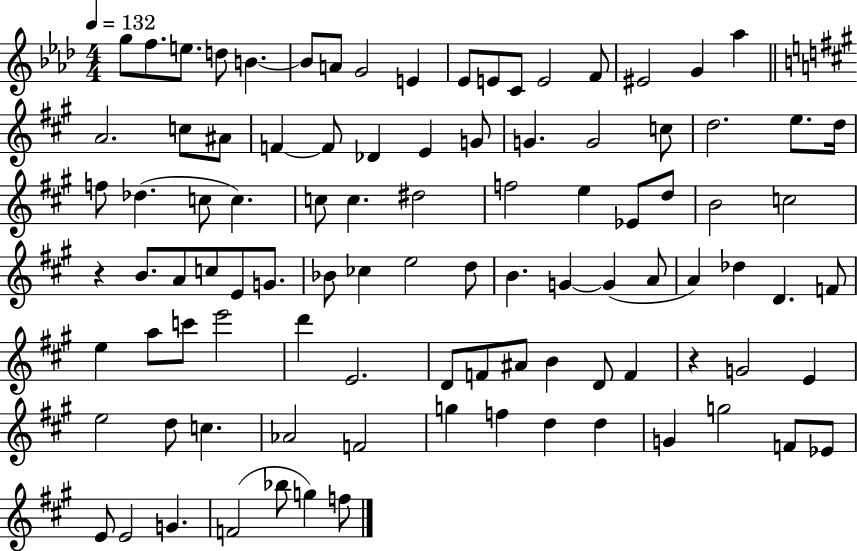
{
  \clef treble
  \numericTimeSignature
  \time 4/4
  \key aes \major
  \tempo 4 = 132
  g''8 f''8. e''8. d''8 b'4.~ | b'8 a'8 g'2 e'4 | ees'8 e'8 c'8 e'2 f'8 | eis'2 g'4 aes''4 | \break \bar "||" \break \key a \major a'2. c''8 ais'8 | f'4~ f'8 des'4 e'4 g'8 | g'4. g'2 c''8 | d''2. e''8. d''16 | \break f''8 des''4.( c''8 c''4.) | c''8 c''4. dis''2 | f''2 e''4 ees'8 d''8 | b'2 c''2 | \break r4 b'8. a'8 c''8 e'8 g'8. | bes'8 ces''4 e''2 d''8 | b'4. g'4~ g'4( a'8 | a'4) des''4 d'4. f'8 | \break e''4 a''8 c'''8 e'''2 | d'''4 e'2. | d'8 f'8 ais'8 b'4 d'8 f'4 | r4 g'2 e'4 | \break e''2 d''8 c''4. | aes'2 f'2 | g''4 f''4 d''4 d''4 | g'4 g''2 f'8 ees'8 | \break e'8 e'2 g'4. | f'2( bes''8 g''4) f''8 | \bar "|."
}